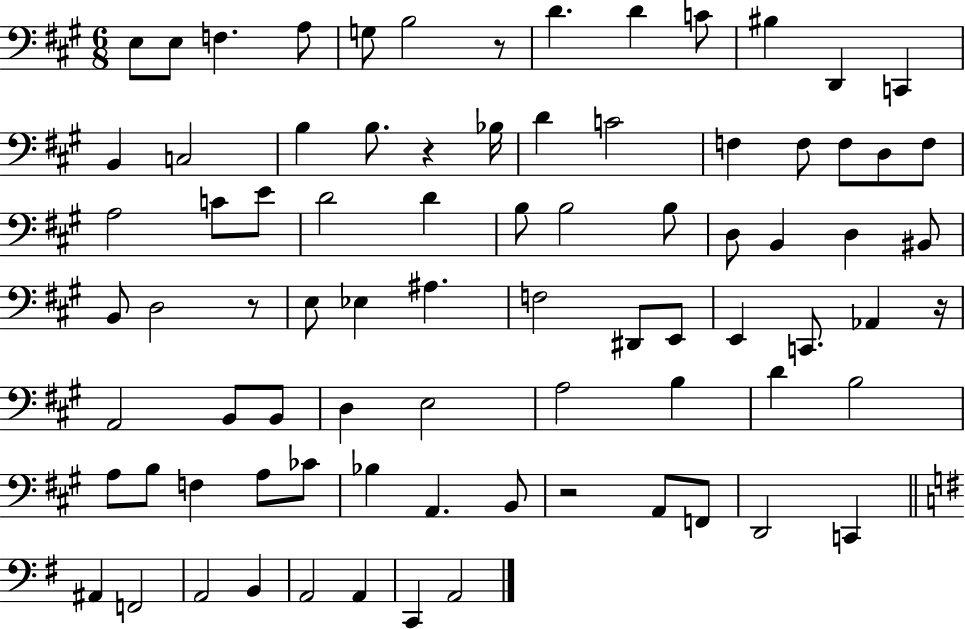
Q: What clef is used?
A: bass